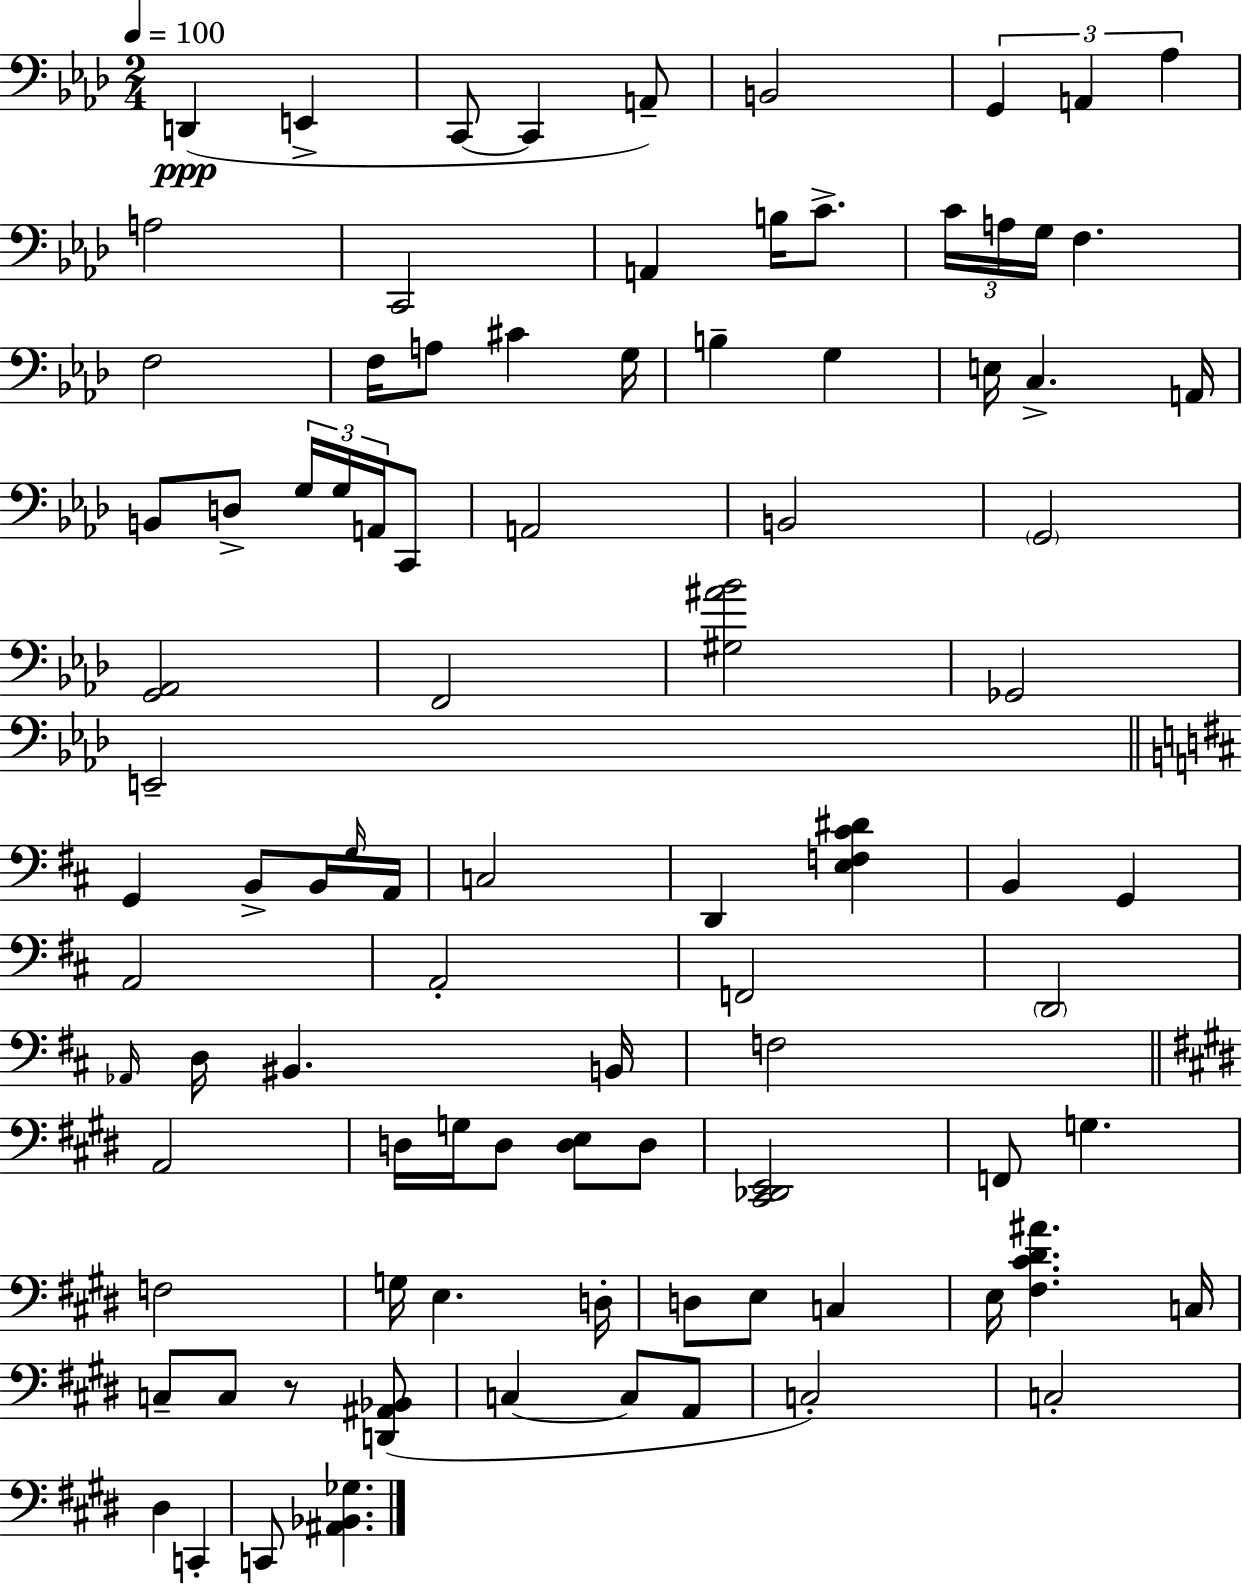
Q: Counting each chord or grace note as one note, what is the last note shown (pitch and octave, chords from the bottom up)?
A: [A#2,Bb2,Gb3]